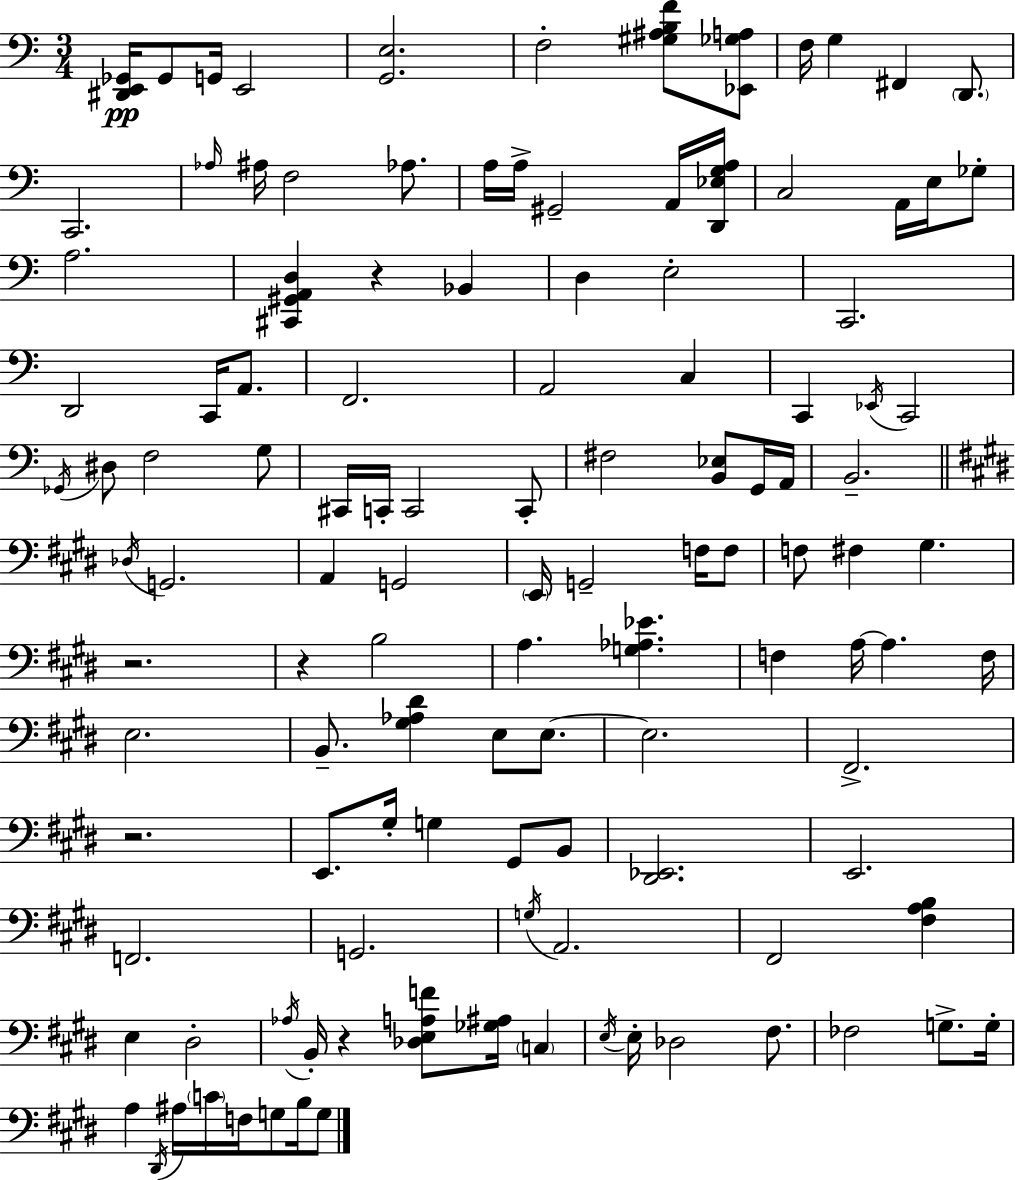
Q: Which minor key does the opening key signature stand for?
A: A minor